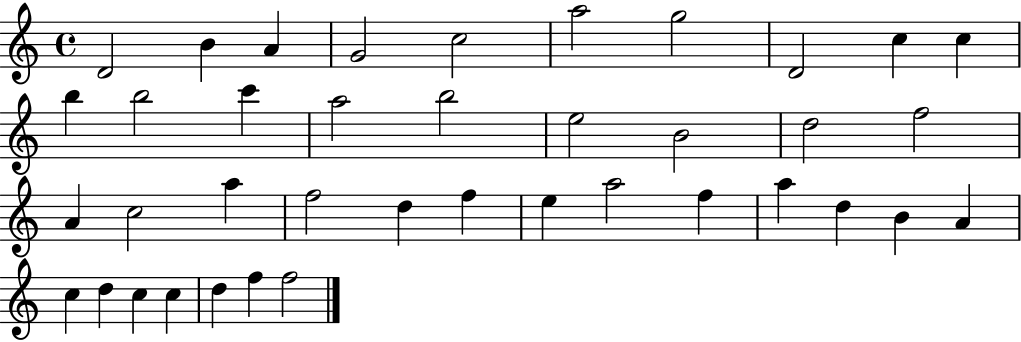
{
  \clef treble
  \time 4/4
  \defaultTimeSignature
  \key c \major
  d'2 b'4 a'4 | g'2 c''2 | a''2 g''2 | d'2 c''4 c''4 | \break b''4 b''2 c'''4 | a''2 b''2 | e''2 b'2 | d''2 f''2 | \break a'4 c''2 a''4 | f''2 d''4 f''4 | e''4 a''2 f''4 | a''4 d''4 b'4 a'4 | \break c''4 d''4 c''4 c''4 | d''4 f''4 f''2 | \bar "|."
}